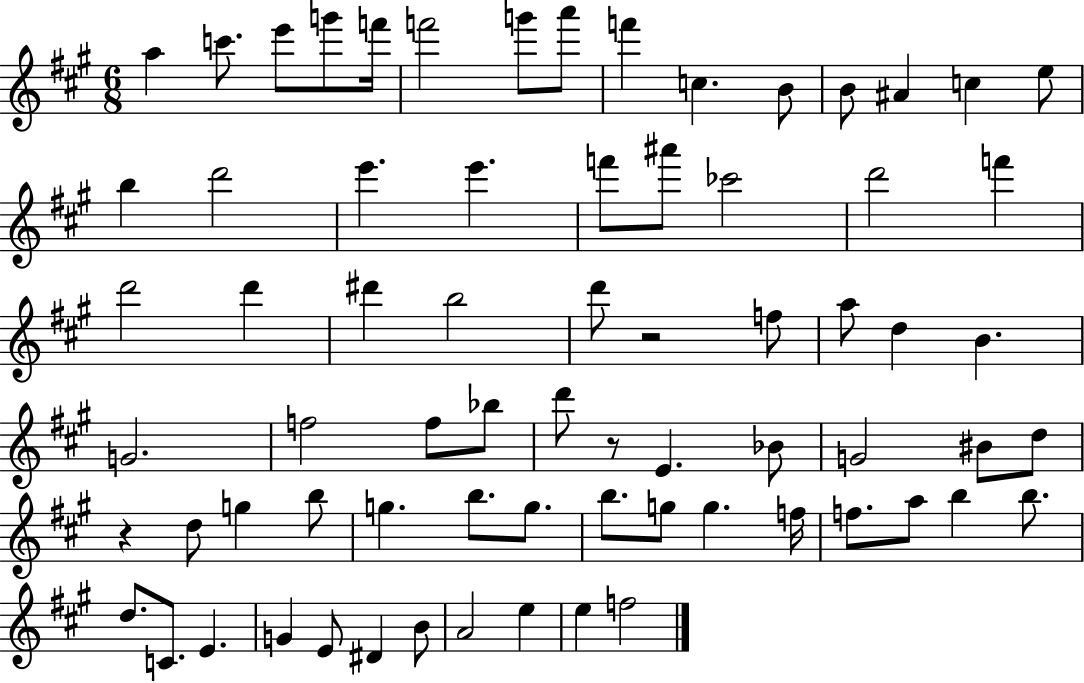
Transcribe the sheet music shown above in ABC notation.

X:1
T:
M:6/8
L:1/8
K:A
a2 =c'3/2 e' =g' =f'/2 | =f'4 =g' a' | =f'2 =c3 B | B ^A2 =c2 e |
b2 d'4 | e'3 e'3 | =f' ^a' _c'4 | d'4 =f'2 |
d'4 d'2 | ^d'2 b4 | d' z4 =f | a d2 B3 |
=G6 | =f4 =f _b | d' z E3 _B | =G4 ^B d |
z2 d =g2 b | =g3 b3/2 =g3/2 | b3/2 =g =g3 =f/2 | =f3/2 a b2 b3/2 |
d3/2 =C3/2 E3 | =G2 E ^D2 B | A4 e2 | e2 =f4 |]